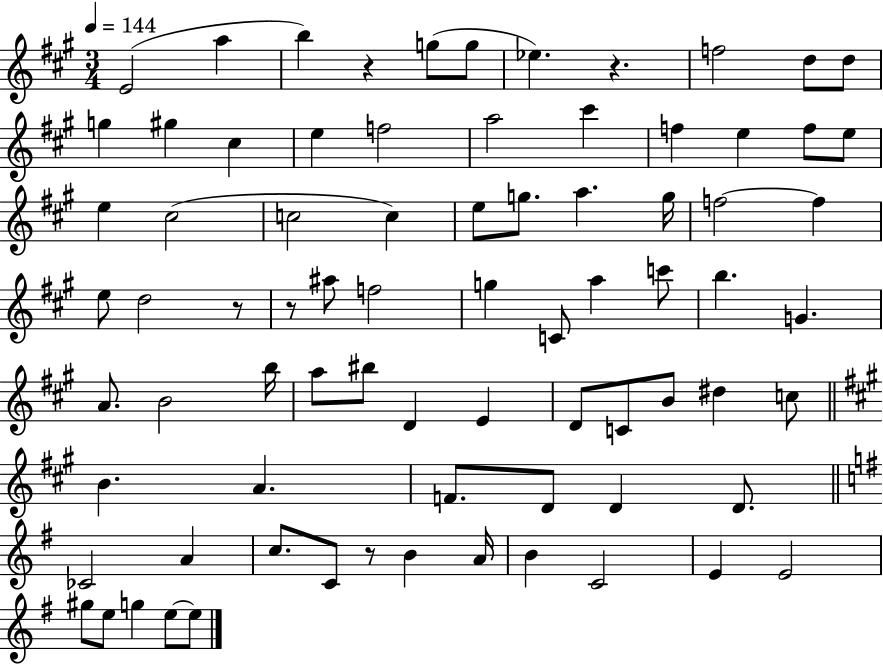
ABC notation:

X:1
T:
M:3/4
L:1/8
Q:1/4=144
K:A
(E4 a2 | b2) z2 (=g =g | _e3) z3 | =f4 d d |
=g2 ^g2 c2 | e2 =f4 | a4 c'2 | =f2 e2 =f e |
e2 (c4 | =c4 =c2) | e =g3/2 a3 =g/2 | =f4- =f2 |
e d4 z | z ^a =f4 | =g2 =C a2 =c' | b3 =G3 |
A3/2 B4 b/2 | a ^b D2 E2 | D =C B ^d2 =c ||
K:A
B3 A3 | =F3/2 D D2 D3/2 ||
K:Em
_C4 A2 | c3/2 C z B2 A/2 | B2 C4 | E2 E4 |
^g e =g2 e- e |]